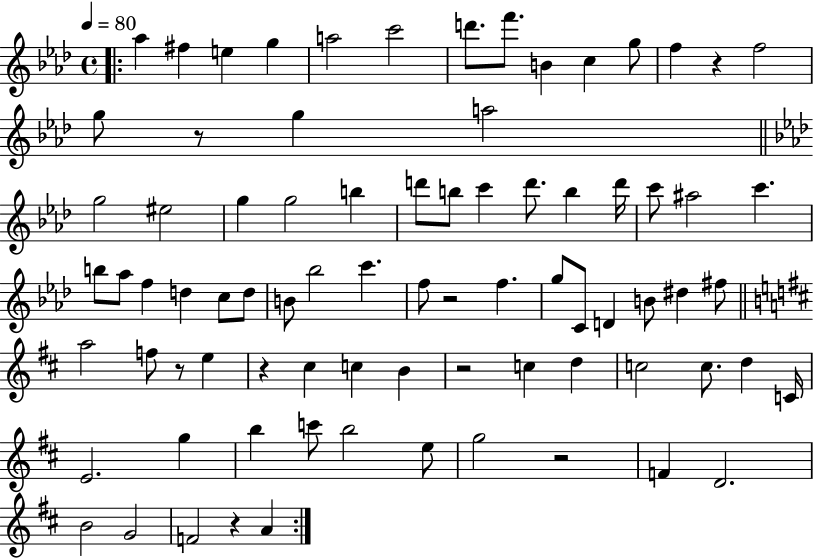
{
  \clef treble
  \time 4/4
  \defaultTimeSignature
  \key aes \major
  \tempo 4 = 80
  \repeat volta 2 { \bar ".|:" aes''4 fis''4 e''4 g''4 | a''2 c'''2 | d'''8. f'''8. b'4 c''4 g''8 | f''4 r4 f''2 | \break g''8 r8 g''4 a''2 | \bar "||" \break \key aes \major g''2 eis''2 | g''4 g''2 b''4 | d'''8 b''8 c'''4 d'''8. b''4 d'''16 | c'''8 ais''2 c'''4. | \break b''8 aes''8 f''4 d''4 c''8 d''8 | b'8 bes''2 c'''4. | f''8 r2 f''4. | g''8 c'8 d'4 b'8 dis''4 fis''8 | \break \bar "||" \break \key d \major a''2 f''8 r8 e''4 | r4 cis''4 c''4 b'4 | r2 c''4 d''4 | c''2 c''8. d''4 c'16 | \break e'2. g''4 | b''4 c'''8 b''2 e''8 | g''2 r2 | f'4 d'2. | \break b'2 g'2 | f'2 r4 a'4 | }
}